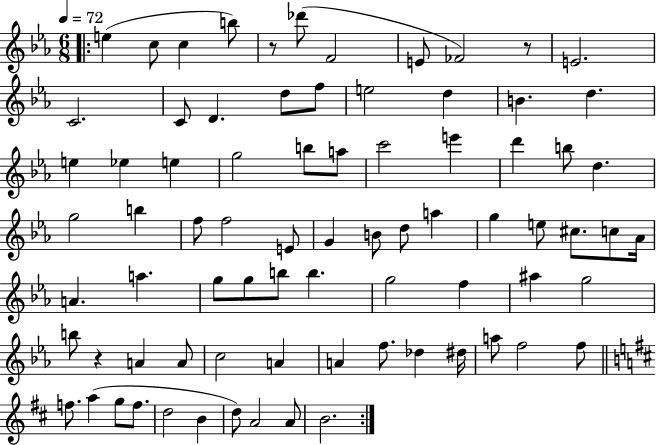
E5/q C5/e C5/q B5/e R/e Db6/e F4/h E4/e Fb4/h R/e E4/h. C4/h. C4/e D4/q. D5/e F5/e E5/h D5/q B4/q. D5/q. E5/q Eb5/q E5/q G5/h B5/e A5/e C6/h E6/q D6/q B5/e D5/q. G5/h B5/q F5/e F5/h E4/e G4/q B4/e D5/e A5/q G5/q E5/e C#5/e. C5/e Ab4/s A4/q. A5/q. G5/e G5/e B5/e B5/q. G5/h F5/q A#5/q G5/h B5/e R/q A4/q A4/e C5/h A4/q A4/q F5/e. Db5/q D#5/s A5/e F5/h F5/e F5/e. A5/q G5/e F5/e. D5/h B4/q D5/e A4/h A4/e B4/h.